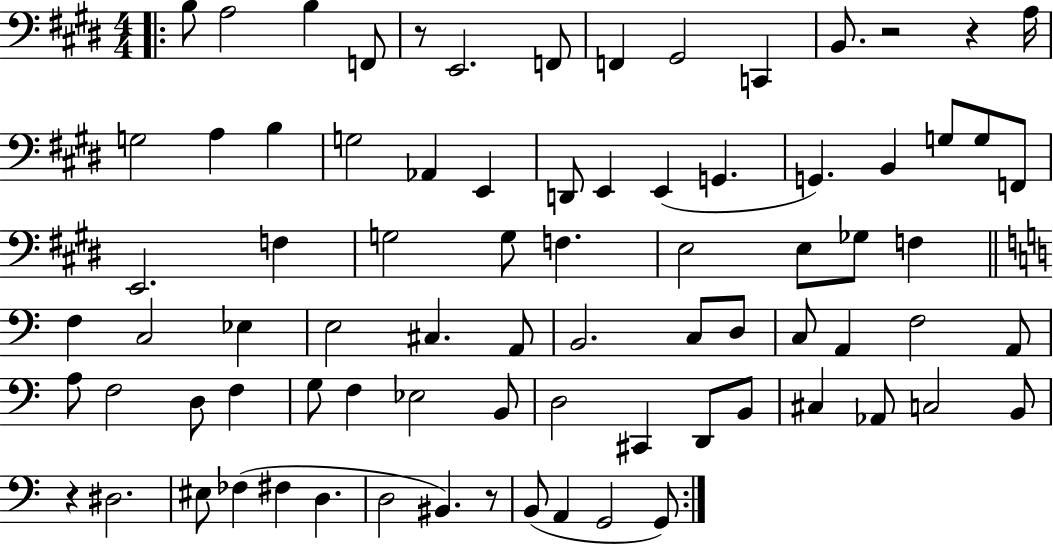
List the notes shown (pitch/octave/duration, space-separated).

B3/e A3/h B3/q F2/e R/e E2/h. F2/e F2/q G#2/h C2/q B2/e. R/h R/q A3/s G3/h A3/q B3/q G3/h Ab2/q E2/q D2/e E2/q E2/q G2/q. G2/q. B2/q G3/e G3/e F2/e E2/h. F3/q G3/h G3/e F3/q. E3/h E3/e Gb3/e F3/q F3/q C3/h Eb3/q E3/h C#3/q. A2/e B2/h. C3/e D3/e C3/e A2/q F3/h A2/e A3/e F3/h D3/e F3/q G3/e F3/q Eb3/h B2/e D3/h C#2/q D2/e B2/e C#3/q Ab2/e C3/h B2/e R/q D#3/h. E#3/e Fb3/q F#3/q D3/q. D3/h B#2/q. R/e B2/e A2/q G2/h G2/e